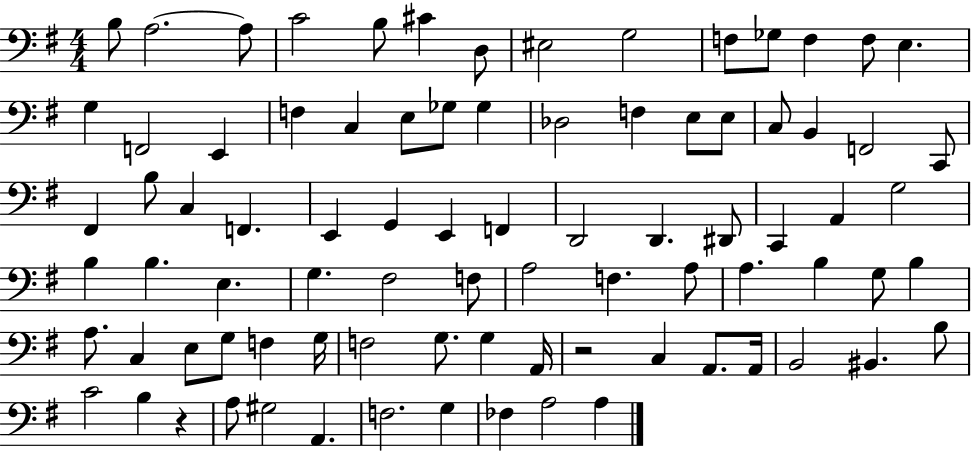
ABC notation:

X:1
T:
M:4/4
L:1/8
K:G clef=bass
B, A,6- A, | C4 B, ^C2 D, | ^E,4 G,4 | =F, _G, =F,2 =F, E,3 |
G,2 =F,,4 E,,2 | =F,2 C,2 E, _G, _G,2 | _D,4 =F,2 E, E, | C, B,,2 =F,,4 C,, |
F,,2 B, C,2 =F,,3 | E,,2 G,,2 E,,2 =F,,2 | D,,4 D,,3 ^D,, | C,,2 A,,2 G,4 |
B,2 B,3 E,3 | G,3 F,4 =F, | A,4 =F,3 A, | A,3 B,2 G, B,2 |
A,3/2 C,2 E, G, =F,2 G,/2 | =F,4 G,3/2 G,2 A,,/2 | z4 C,2 A,,3/2 A,,/2 | B,,4 ^B,,3 =B, |
C4 B,2 z2 | A, ^G,4 A,,3 | =F,6 G,2 | _F,2 A,4 A,2 |]